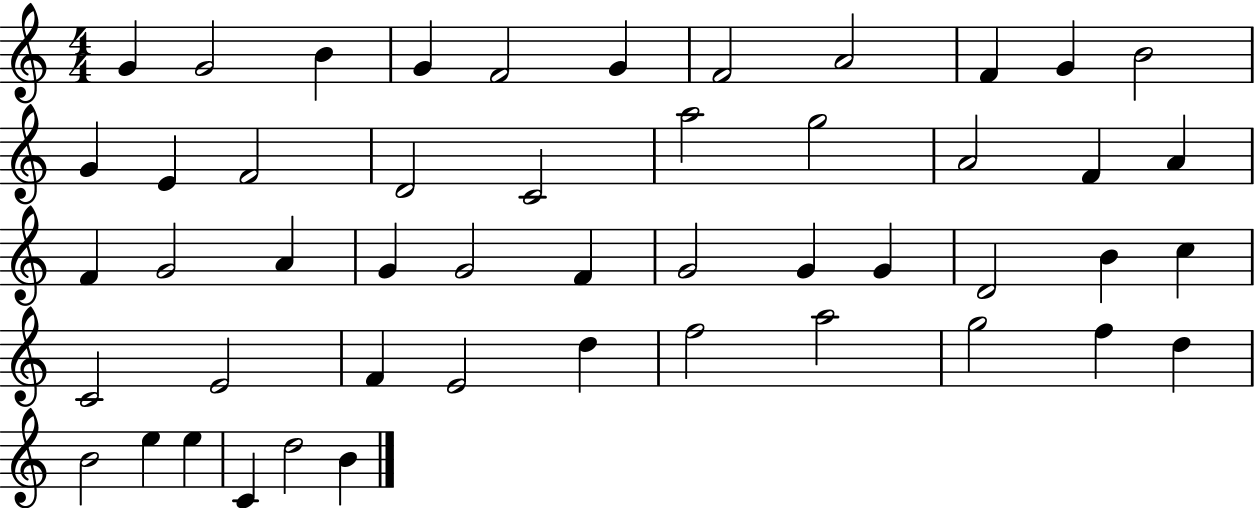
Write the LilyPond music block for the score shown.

{
  \clef treble
  \numericTimeSignature
  \time 4/4
  \key c \major
  g'4 g'2 b'4 | g'4 f'2 g'4 | f'2 a'2 | f'4 g'4 b'2 | \break g'4 e'4 f'2 | d'2 c'2 | a''2 g''2 | a'2 f'4 a'4 | \break f'4 g'2 a'4 | g'4 g'2 f'4 | g'2 g'4 g'4 | d'2 b'4 c''4 | \break c'2 e'2 | f'4 e'2 d''4 | f''2 a''2 | g''2 f''4 d''4 | \break b'2 e''4 e''4 | c'4 d''2 b'4 | \bar "|."
}